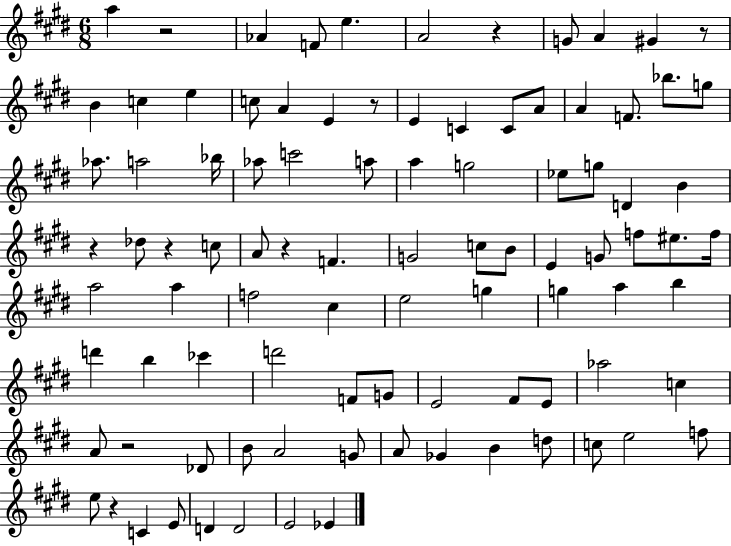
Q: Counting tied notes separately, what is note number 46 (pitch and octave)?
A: F5